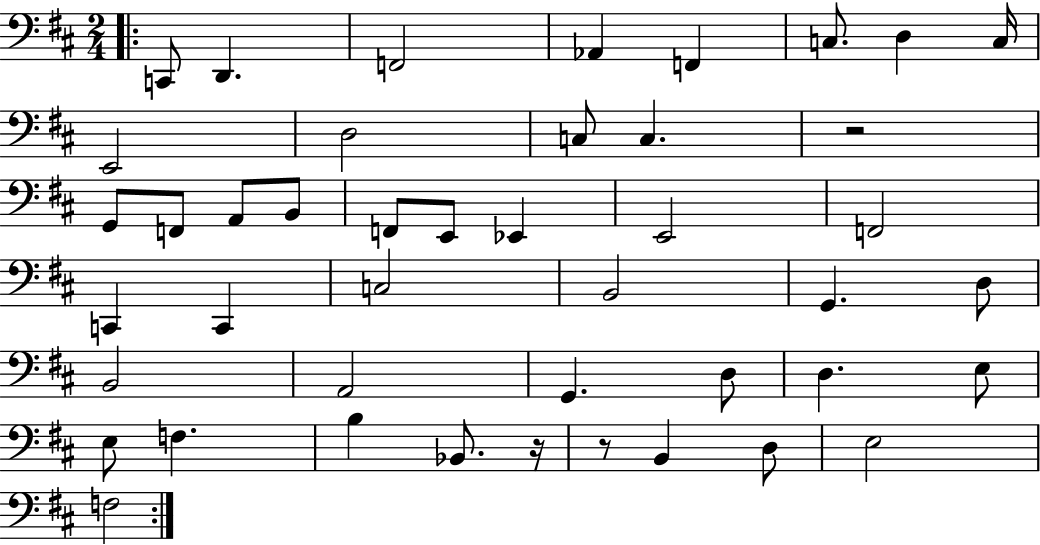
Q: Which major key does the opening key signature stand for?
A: D major